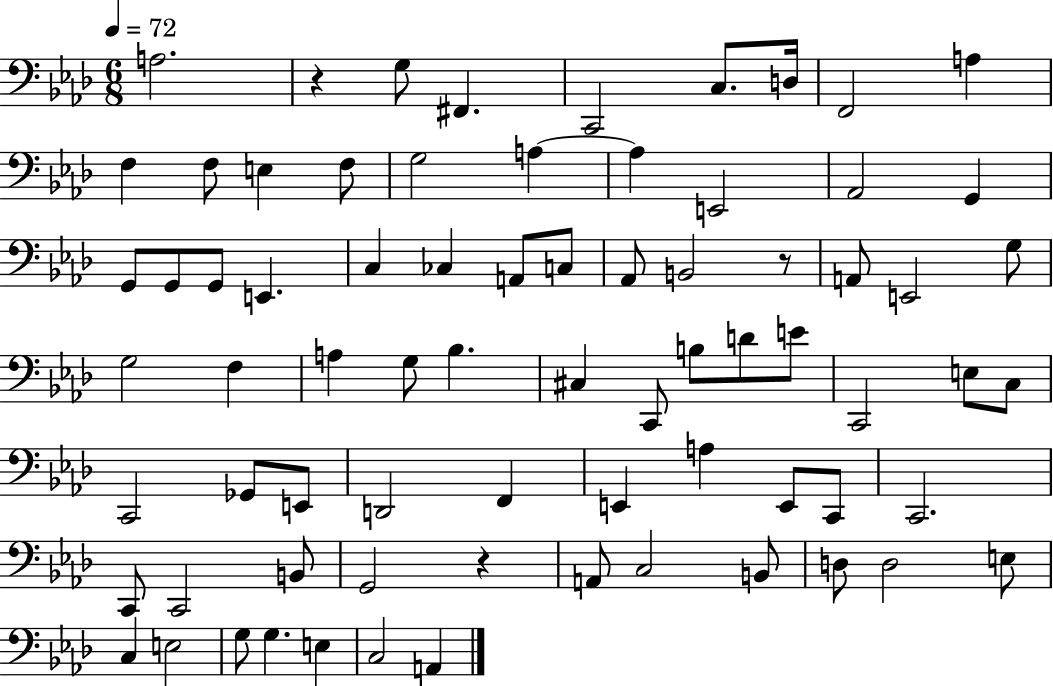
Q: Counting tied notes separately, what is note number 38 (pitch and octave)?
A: C2